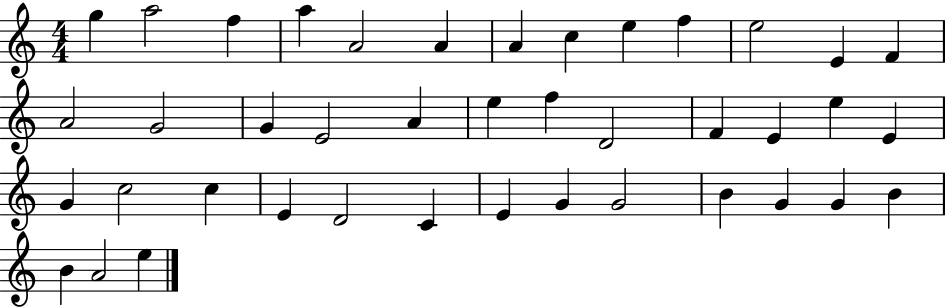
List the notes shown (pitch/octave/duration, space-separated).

G5/q A5/h F5/q A5/q A4/h A4/q A4/q C5/q E5/q F5/q E5/h E4/q F4/q A4/h G4/h G4/q E4/h A4/q E5/q F5/q D4/h F4/q E4/q E5/q E4/q G4/q C5/h C5/q E4/q D4/h C4/q E4/q G4/q G4/h B4/q G4/q G4/q B4/q B4/q A4/h E5/q